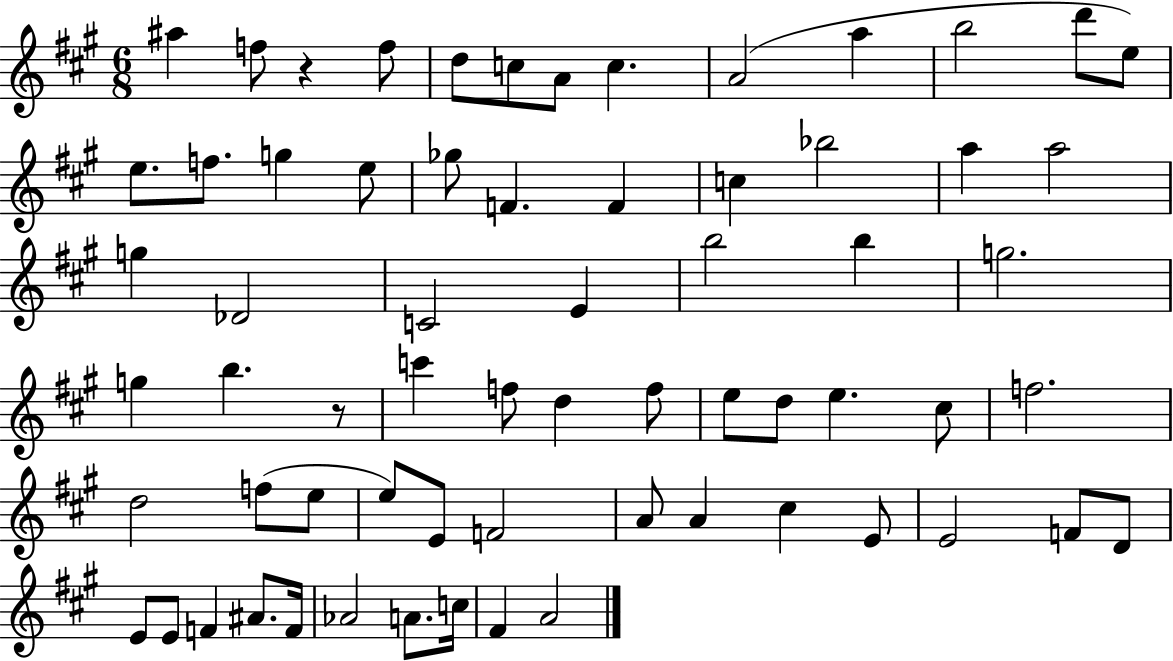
A#5/q F5/e R/q F5/e D5/e C5/e A4/e C5/q. A4/h A5/q B5/h D6/e E5/e E5/e. F5/e. G5/q E5/e Gb5/e F4/q. F4/q C5/q Bb5/h A5/q A5/h G5/q Db4/h C4/h E4/q B5/h B5/q G5/h. G5/q B5/q. R/e C6/q F5/e D5/q F5/e E5/e D5/e E5/q. C#5/e F5/h. D5/h F5/e E5/e E5/e E4/e F4/h A4/e A4/q C#5/q E4/e E4/h F4/e D4/e E4/e E4/e F4/q A#4/e. F4/s Ab4/h A4/e. C5/s F#4/q A4/h